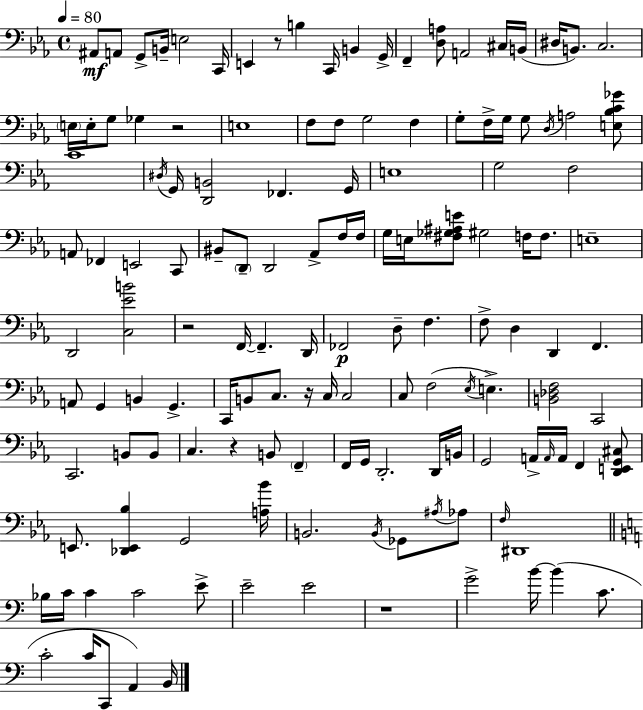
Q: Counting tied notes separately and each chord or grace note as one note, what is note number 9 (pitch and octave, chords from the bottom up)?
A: C2